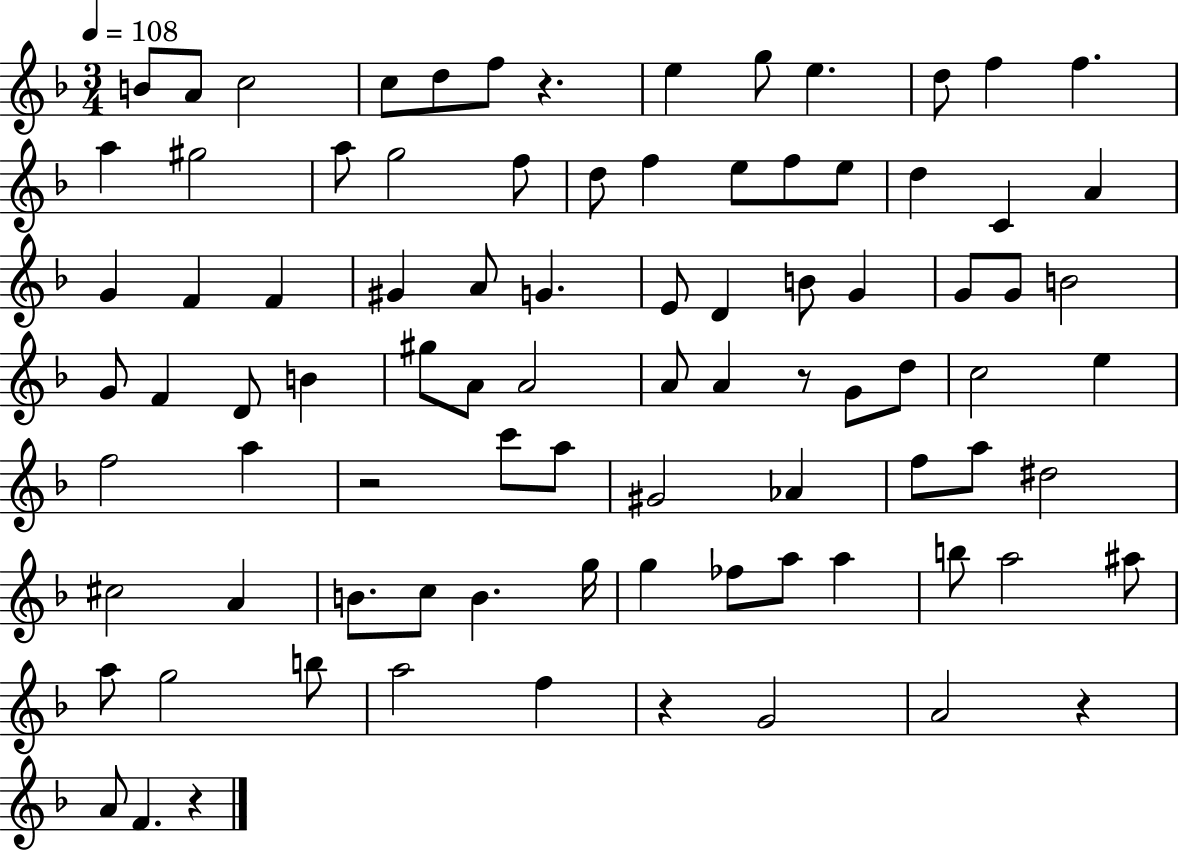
B4/e A4/e C5/h C5/e D5/e F5/e R/q. E5/q G5/e E5/q. D5/e F5/q F5/q. A5/q G#5/h A5/e G5/h F5/e D5/e F5/q E5/e F5/e E5/e D5/q C4/q A4/q G4/q F4/q F4/q G#4/q A4/e G4/q. E4/e D4/q B4/e G4/q G4/e G4/e B4/h G4/e F4/q D4/e B4/q G#5/e A4/e A4/h A4/e A4/q R/e G4/e D5/e C5/h E5/q F5/h A5/q R/h C6/e A5/e G#4/h Ab4/q F5/e A5/e D#5/h C#5/h A4/q B4/e. C5/e B4/q. G5/s G5/q Fb5/e A5/e A5/q B5/e A5/h A#5/e A5/e G5/h B5/e A5/h F5/q R/q G4/h A4/h R/q A4/e F4/q. R/q